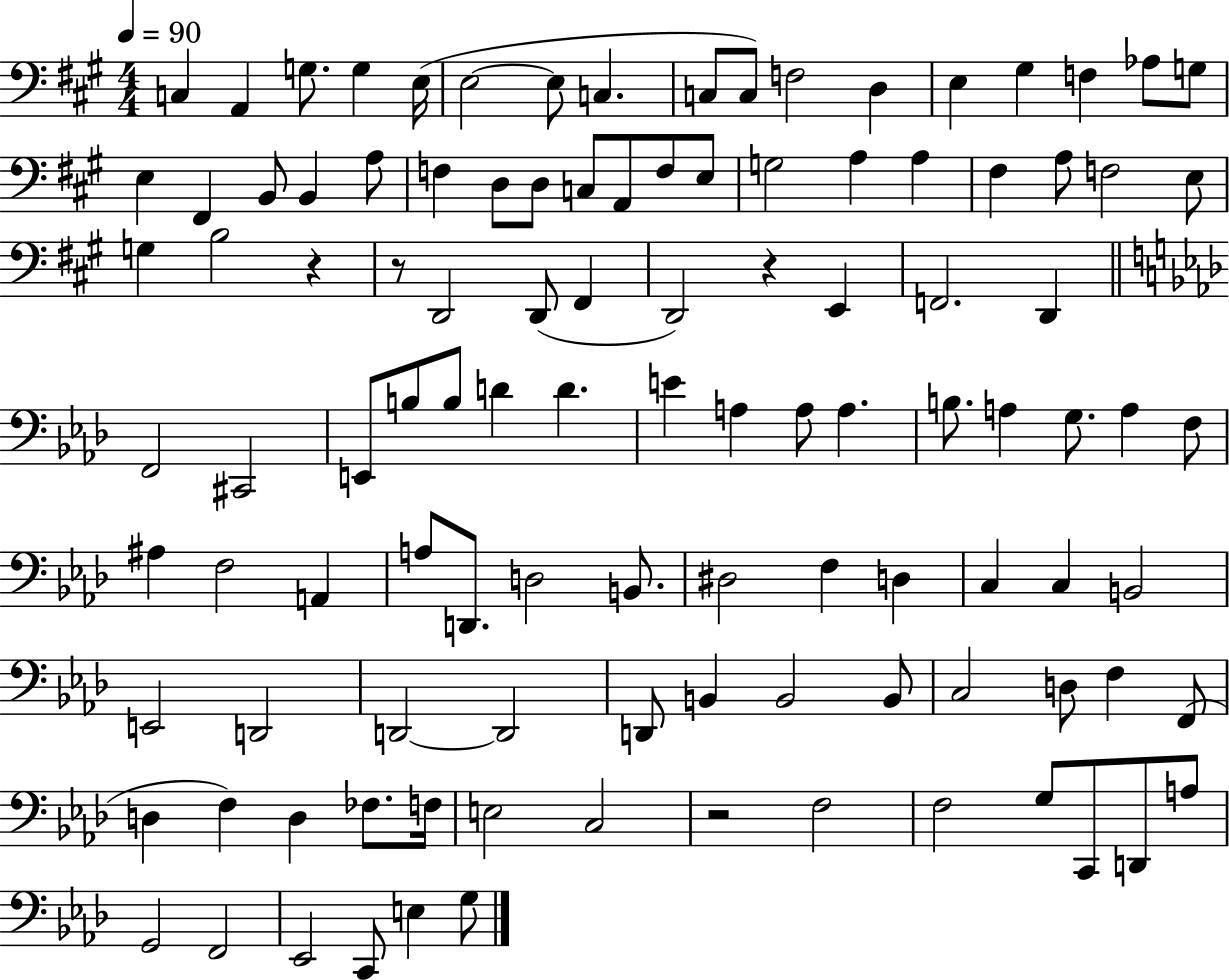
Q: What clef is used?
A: bass